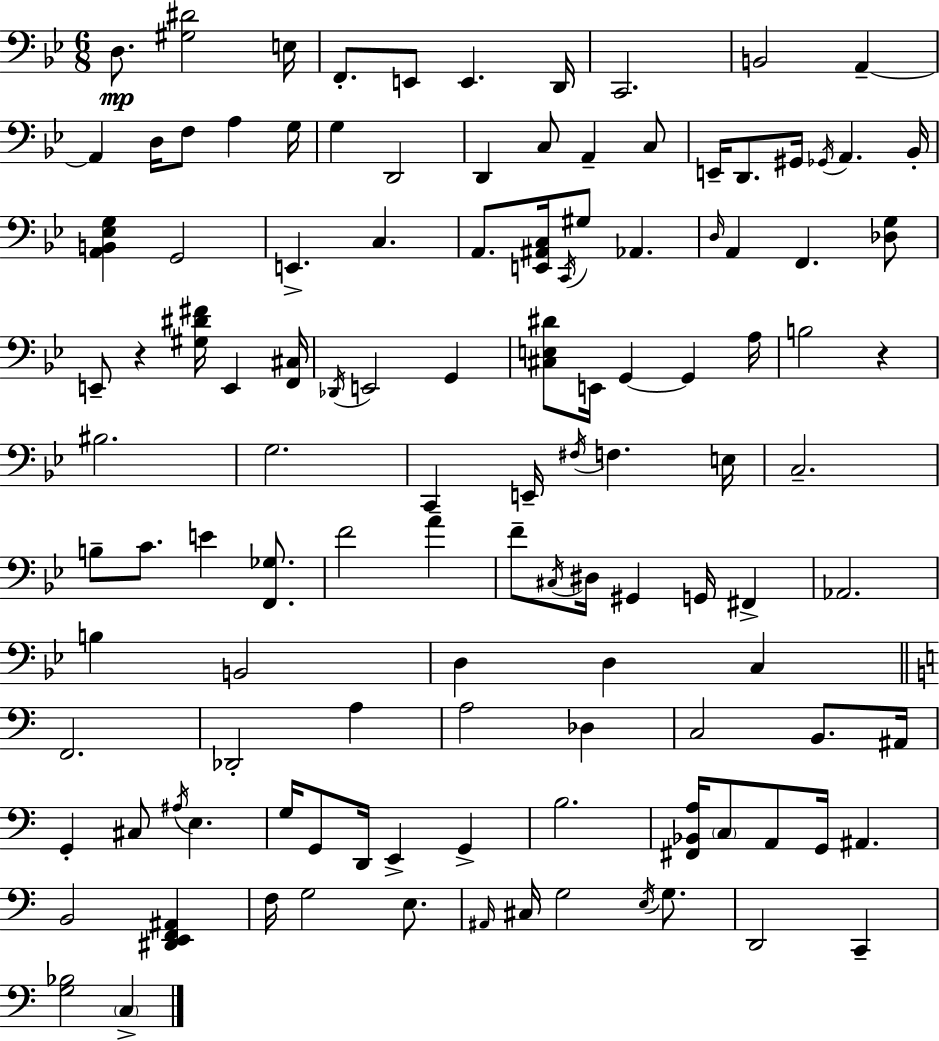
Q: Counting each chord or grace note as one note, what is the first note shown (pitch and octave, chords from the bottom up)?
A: D3